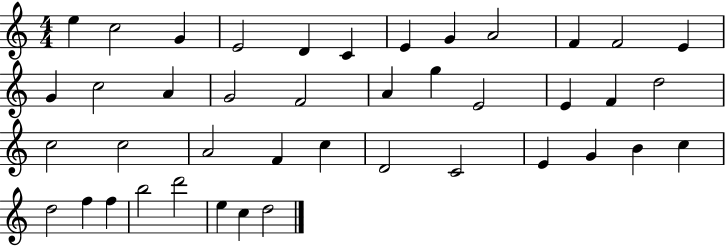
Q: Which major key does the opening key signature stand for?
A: C major